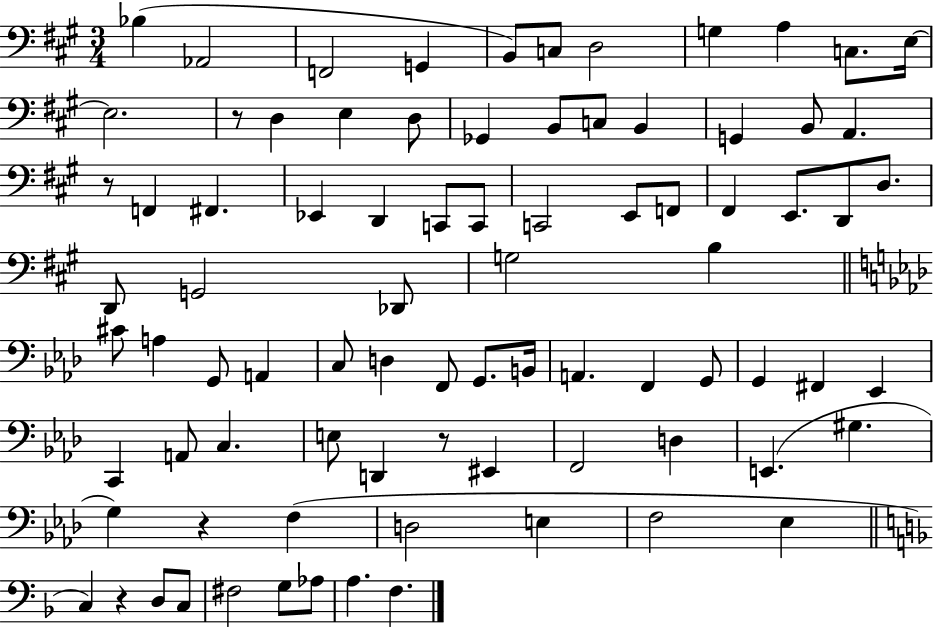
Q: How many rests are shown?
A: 5